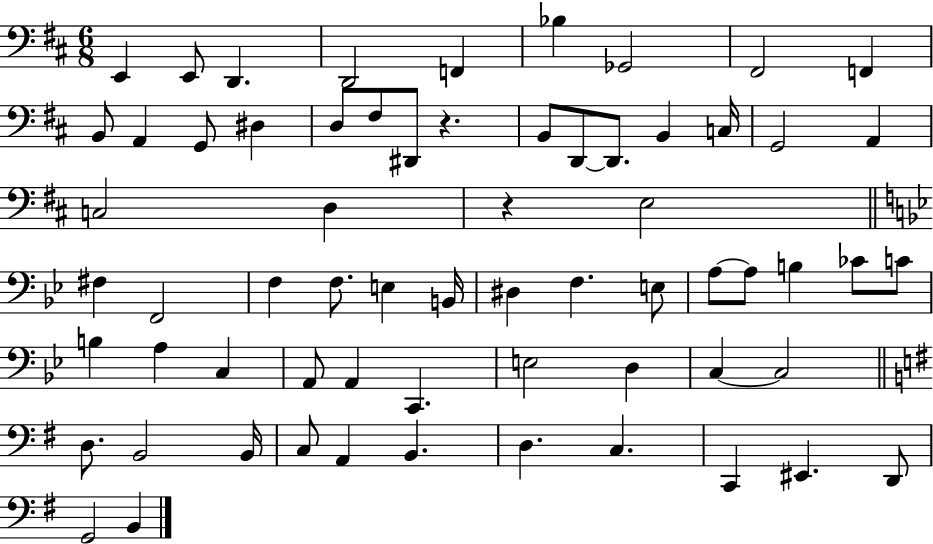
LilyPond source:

{
  \clef bass
  \numericTimeSignature
  \time 6/8
  \key d \major
  e,4 e,8 d,4. | d,2 f,4 | bes4 ges,2 | fis,2 f,4 | \break b,8 a,4 g,8 dis4 | d8 fis8 dis,8 r4. | b,8 d,8~ d,8. b,4 c16 | g,2 a,4 | \break c2 d4 | r4 e2 | \bar "||" \break \key g \minor fis4 f,2 | f4 f8. e4 b,16 | dis4 f4. e8 | a8~ a8 b4 ces'8 c'8 | \break b4 a4 c4 | a,8 a,4 c,4. | e2 d4 | c4~ c2 | \break \bar "||" \break \key g \major d8. b,2 b,16 | c8 a,4 b,4. | d4. c4. | c,4 eis,4. d,8 | \break g,2 b,4 | \bar "|."
}